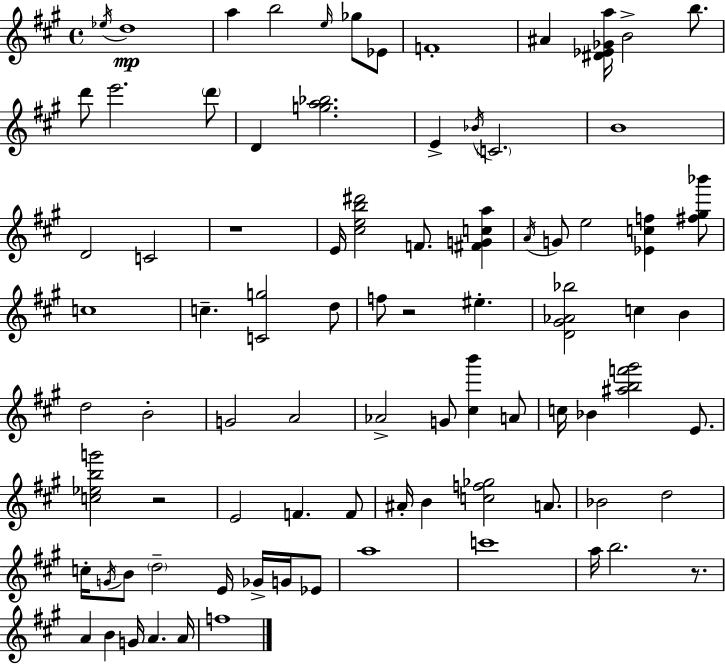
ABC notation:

X:1
T:
M:C
L:1/8
K:A
{/_e/2} !mp!d8 | a2 b4 {e/2} _g _E | .=F8 | ^A2 [^D_E_G=a]/2 !accent!B4 b3/2 |
d' e'6 d' | D2 [=ga_b]6 | !accent!E2 {/_B/2} =C6 | B8 |
D4 =C4 | z8 | E/2 [ceb^d']4 =F3/2 [^F=G=ca]2 | {/A/2} =G e4 [_E=c=f]2 [^f^g_b'] |
=c8 | !tenuto!=c3 [=C=g]4 d | =f z4 .^e3 | [DG_A_b]4 =c2 =B2 |
d4 .B4 | =G4 A4 | !accent!_A4 =G [cb']2 =A | =c/2 _B2 [^a=b=f'g']4 E3/2 |
[=c_eb=g']4 z4 | E4 =F3 =F | .^A/2 B2 [=c=f_g]4 =A3/2 | _B4 d4 |
.=c/2 {/=G/2} B !tenuto!d4 E/2 !accent!_G/2 =G/2 _E | a8 | =c'8 | a/2 b6 z3/2 |
A2 B2 =G/2 A3 A/2 | =f8 |]